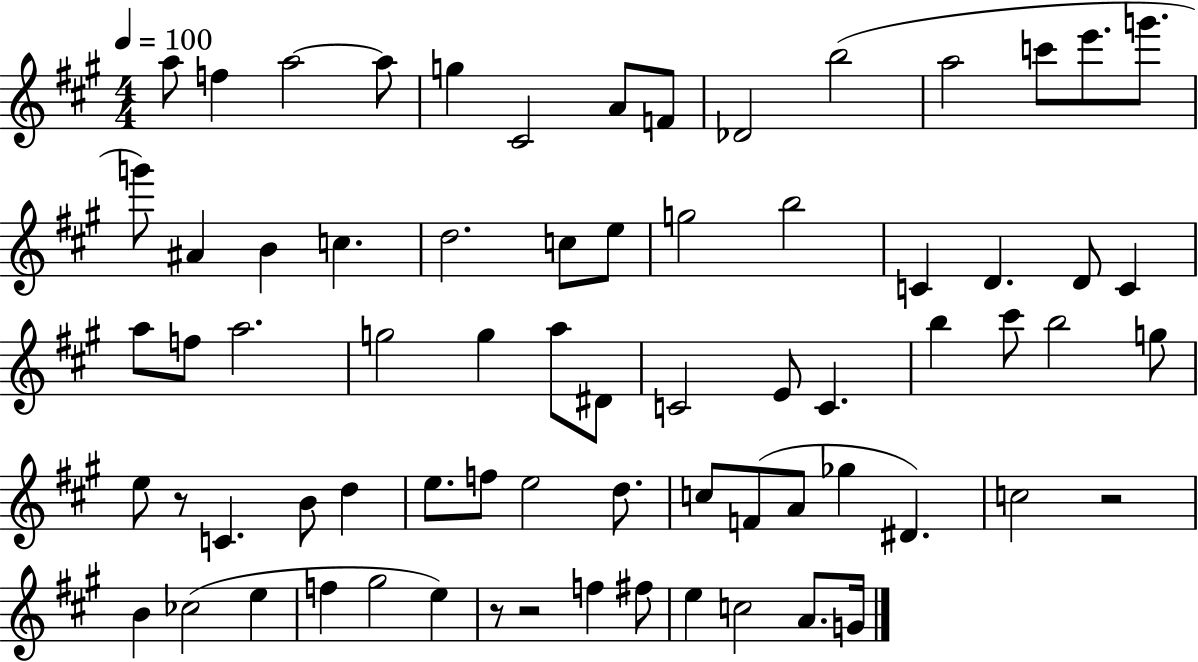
X:1
T:
M:4/4
L:1/8
Q:1/4=100
K:A
a =f2 a4- a | =g2 C4 A =F | _D4 (b4 | a4 =c' e'3/2 =g'3/2 |
=g') ^A2 B2 =c3 | d6 =c e | =g4 b4 | =C2 D3 D =C2 |
a =f a6 | =g4 =g2 a ^D | =C4 E =C3 | b2 c' b4 =g |
e z =C3 B d2 | e3/2 =f e4 d3/2 | =c (=F A _g2 ^D3) | =c4 z4 |
B2 (_c4 e2 | =f2 g4 e2) | z z4 =f2 ^f | e2 =c4 A3/2 =G/2 |]